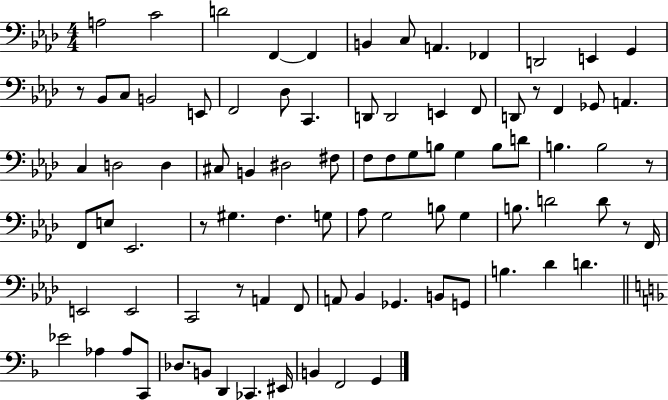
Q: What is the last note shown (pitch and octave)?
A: G2